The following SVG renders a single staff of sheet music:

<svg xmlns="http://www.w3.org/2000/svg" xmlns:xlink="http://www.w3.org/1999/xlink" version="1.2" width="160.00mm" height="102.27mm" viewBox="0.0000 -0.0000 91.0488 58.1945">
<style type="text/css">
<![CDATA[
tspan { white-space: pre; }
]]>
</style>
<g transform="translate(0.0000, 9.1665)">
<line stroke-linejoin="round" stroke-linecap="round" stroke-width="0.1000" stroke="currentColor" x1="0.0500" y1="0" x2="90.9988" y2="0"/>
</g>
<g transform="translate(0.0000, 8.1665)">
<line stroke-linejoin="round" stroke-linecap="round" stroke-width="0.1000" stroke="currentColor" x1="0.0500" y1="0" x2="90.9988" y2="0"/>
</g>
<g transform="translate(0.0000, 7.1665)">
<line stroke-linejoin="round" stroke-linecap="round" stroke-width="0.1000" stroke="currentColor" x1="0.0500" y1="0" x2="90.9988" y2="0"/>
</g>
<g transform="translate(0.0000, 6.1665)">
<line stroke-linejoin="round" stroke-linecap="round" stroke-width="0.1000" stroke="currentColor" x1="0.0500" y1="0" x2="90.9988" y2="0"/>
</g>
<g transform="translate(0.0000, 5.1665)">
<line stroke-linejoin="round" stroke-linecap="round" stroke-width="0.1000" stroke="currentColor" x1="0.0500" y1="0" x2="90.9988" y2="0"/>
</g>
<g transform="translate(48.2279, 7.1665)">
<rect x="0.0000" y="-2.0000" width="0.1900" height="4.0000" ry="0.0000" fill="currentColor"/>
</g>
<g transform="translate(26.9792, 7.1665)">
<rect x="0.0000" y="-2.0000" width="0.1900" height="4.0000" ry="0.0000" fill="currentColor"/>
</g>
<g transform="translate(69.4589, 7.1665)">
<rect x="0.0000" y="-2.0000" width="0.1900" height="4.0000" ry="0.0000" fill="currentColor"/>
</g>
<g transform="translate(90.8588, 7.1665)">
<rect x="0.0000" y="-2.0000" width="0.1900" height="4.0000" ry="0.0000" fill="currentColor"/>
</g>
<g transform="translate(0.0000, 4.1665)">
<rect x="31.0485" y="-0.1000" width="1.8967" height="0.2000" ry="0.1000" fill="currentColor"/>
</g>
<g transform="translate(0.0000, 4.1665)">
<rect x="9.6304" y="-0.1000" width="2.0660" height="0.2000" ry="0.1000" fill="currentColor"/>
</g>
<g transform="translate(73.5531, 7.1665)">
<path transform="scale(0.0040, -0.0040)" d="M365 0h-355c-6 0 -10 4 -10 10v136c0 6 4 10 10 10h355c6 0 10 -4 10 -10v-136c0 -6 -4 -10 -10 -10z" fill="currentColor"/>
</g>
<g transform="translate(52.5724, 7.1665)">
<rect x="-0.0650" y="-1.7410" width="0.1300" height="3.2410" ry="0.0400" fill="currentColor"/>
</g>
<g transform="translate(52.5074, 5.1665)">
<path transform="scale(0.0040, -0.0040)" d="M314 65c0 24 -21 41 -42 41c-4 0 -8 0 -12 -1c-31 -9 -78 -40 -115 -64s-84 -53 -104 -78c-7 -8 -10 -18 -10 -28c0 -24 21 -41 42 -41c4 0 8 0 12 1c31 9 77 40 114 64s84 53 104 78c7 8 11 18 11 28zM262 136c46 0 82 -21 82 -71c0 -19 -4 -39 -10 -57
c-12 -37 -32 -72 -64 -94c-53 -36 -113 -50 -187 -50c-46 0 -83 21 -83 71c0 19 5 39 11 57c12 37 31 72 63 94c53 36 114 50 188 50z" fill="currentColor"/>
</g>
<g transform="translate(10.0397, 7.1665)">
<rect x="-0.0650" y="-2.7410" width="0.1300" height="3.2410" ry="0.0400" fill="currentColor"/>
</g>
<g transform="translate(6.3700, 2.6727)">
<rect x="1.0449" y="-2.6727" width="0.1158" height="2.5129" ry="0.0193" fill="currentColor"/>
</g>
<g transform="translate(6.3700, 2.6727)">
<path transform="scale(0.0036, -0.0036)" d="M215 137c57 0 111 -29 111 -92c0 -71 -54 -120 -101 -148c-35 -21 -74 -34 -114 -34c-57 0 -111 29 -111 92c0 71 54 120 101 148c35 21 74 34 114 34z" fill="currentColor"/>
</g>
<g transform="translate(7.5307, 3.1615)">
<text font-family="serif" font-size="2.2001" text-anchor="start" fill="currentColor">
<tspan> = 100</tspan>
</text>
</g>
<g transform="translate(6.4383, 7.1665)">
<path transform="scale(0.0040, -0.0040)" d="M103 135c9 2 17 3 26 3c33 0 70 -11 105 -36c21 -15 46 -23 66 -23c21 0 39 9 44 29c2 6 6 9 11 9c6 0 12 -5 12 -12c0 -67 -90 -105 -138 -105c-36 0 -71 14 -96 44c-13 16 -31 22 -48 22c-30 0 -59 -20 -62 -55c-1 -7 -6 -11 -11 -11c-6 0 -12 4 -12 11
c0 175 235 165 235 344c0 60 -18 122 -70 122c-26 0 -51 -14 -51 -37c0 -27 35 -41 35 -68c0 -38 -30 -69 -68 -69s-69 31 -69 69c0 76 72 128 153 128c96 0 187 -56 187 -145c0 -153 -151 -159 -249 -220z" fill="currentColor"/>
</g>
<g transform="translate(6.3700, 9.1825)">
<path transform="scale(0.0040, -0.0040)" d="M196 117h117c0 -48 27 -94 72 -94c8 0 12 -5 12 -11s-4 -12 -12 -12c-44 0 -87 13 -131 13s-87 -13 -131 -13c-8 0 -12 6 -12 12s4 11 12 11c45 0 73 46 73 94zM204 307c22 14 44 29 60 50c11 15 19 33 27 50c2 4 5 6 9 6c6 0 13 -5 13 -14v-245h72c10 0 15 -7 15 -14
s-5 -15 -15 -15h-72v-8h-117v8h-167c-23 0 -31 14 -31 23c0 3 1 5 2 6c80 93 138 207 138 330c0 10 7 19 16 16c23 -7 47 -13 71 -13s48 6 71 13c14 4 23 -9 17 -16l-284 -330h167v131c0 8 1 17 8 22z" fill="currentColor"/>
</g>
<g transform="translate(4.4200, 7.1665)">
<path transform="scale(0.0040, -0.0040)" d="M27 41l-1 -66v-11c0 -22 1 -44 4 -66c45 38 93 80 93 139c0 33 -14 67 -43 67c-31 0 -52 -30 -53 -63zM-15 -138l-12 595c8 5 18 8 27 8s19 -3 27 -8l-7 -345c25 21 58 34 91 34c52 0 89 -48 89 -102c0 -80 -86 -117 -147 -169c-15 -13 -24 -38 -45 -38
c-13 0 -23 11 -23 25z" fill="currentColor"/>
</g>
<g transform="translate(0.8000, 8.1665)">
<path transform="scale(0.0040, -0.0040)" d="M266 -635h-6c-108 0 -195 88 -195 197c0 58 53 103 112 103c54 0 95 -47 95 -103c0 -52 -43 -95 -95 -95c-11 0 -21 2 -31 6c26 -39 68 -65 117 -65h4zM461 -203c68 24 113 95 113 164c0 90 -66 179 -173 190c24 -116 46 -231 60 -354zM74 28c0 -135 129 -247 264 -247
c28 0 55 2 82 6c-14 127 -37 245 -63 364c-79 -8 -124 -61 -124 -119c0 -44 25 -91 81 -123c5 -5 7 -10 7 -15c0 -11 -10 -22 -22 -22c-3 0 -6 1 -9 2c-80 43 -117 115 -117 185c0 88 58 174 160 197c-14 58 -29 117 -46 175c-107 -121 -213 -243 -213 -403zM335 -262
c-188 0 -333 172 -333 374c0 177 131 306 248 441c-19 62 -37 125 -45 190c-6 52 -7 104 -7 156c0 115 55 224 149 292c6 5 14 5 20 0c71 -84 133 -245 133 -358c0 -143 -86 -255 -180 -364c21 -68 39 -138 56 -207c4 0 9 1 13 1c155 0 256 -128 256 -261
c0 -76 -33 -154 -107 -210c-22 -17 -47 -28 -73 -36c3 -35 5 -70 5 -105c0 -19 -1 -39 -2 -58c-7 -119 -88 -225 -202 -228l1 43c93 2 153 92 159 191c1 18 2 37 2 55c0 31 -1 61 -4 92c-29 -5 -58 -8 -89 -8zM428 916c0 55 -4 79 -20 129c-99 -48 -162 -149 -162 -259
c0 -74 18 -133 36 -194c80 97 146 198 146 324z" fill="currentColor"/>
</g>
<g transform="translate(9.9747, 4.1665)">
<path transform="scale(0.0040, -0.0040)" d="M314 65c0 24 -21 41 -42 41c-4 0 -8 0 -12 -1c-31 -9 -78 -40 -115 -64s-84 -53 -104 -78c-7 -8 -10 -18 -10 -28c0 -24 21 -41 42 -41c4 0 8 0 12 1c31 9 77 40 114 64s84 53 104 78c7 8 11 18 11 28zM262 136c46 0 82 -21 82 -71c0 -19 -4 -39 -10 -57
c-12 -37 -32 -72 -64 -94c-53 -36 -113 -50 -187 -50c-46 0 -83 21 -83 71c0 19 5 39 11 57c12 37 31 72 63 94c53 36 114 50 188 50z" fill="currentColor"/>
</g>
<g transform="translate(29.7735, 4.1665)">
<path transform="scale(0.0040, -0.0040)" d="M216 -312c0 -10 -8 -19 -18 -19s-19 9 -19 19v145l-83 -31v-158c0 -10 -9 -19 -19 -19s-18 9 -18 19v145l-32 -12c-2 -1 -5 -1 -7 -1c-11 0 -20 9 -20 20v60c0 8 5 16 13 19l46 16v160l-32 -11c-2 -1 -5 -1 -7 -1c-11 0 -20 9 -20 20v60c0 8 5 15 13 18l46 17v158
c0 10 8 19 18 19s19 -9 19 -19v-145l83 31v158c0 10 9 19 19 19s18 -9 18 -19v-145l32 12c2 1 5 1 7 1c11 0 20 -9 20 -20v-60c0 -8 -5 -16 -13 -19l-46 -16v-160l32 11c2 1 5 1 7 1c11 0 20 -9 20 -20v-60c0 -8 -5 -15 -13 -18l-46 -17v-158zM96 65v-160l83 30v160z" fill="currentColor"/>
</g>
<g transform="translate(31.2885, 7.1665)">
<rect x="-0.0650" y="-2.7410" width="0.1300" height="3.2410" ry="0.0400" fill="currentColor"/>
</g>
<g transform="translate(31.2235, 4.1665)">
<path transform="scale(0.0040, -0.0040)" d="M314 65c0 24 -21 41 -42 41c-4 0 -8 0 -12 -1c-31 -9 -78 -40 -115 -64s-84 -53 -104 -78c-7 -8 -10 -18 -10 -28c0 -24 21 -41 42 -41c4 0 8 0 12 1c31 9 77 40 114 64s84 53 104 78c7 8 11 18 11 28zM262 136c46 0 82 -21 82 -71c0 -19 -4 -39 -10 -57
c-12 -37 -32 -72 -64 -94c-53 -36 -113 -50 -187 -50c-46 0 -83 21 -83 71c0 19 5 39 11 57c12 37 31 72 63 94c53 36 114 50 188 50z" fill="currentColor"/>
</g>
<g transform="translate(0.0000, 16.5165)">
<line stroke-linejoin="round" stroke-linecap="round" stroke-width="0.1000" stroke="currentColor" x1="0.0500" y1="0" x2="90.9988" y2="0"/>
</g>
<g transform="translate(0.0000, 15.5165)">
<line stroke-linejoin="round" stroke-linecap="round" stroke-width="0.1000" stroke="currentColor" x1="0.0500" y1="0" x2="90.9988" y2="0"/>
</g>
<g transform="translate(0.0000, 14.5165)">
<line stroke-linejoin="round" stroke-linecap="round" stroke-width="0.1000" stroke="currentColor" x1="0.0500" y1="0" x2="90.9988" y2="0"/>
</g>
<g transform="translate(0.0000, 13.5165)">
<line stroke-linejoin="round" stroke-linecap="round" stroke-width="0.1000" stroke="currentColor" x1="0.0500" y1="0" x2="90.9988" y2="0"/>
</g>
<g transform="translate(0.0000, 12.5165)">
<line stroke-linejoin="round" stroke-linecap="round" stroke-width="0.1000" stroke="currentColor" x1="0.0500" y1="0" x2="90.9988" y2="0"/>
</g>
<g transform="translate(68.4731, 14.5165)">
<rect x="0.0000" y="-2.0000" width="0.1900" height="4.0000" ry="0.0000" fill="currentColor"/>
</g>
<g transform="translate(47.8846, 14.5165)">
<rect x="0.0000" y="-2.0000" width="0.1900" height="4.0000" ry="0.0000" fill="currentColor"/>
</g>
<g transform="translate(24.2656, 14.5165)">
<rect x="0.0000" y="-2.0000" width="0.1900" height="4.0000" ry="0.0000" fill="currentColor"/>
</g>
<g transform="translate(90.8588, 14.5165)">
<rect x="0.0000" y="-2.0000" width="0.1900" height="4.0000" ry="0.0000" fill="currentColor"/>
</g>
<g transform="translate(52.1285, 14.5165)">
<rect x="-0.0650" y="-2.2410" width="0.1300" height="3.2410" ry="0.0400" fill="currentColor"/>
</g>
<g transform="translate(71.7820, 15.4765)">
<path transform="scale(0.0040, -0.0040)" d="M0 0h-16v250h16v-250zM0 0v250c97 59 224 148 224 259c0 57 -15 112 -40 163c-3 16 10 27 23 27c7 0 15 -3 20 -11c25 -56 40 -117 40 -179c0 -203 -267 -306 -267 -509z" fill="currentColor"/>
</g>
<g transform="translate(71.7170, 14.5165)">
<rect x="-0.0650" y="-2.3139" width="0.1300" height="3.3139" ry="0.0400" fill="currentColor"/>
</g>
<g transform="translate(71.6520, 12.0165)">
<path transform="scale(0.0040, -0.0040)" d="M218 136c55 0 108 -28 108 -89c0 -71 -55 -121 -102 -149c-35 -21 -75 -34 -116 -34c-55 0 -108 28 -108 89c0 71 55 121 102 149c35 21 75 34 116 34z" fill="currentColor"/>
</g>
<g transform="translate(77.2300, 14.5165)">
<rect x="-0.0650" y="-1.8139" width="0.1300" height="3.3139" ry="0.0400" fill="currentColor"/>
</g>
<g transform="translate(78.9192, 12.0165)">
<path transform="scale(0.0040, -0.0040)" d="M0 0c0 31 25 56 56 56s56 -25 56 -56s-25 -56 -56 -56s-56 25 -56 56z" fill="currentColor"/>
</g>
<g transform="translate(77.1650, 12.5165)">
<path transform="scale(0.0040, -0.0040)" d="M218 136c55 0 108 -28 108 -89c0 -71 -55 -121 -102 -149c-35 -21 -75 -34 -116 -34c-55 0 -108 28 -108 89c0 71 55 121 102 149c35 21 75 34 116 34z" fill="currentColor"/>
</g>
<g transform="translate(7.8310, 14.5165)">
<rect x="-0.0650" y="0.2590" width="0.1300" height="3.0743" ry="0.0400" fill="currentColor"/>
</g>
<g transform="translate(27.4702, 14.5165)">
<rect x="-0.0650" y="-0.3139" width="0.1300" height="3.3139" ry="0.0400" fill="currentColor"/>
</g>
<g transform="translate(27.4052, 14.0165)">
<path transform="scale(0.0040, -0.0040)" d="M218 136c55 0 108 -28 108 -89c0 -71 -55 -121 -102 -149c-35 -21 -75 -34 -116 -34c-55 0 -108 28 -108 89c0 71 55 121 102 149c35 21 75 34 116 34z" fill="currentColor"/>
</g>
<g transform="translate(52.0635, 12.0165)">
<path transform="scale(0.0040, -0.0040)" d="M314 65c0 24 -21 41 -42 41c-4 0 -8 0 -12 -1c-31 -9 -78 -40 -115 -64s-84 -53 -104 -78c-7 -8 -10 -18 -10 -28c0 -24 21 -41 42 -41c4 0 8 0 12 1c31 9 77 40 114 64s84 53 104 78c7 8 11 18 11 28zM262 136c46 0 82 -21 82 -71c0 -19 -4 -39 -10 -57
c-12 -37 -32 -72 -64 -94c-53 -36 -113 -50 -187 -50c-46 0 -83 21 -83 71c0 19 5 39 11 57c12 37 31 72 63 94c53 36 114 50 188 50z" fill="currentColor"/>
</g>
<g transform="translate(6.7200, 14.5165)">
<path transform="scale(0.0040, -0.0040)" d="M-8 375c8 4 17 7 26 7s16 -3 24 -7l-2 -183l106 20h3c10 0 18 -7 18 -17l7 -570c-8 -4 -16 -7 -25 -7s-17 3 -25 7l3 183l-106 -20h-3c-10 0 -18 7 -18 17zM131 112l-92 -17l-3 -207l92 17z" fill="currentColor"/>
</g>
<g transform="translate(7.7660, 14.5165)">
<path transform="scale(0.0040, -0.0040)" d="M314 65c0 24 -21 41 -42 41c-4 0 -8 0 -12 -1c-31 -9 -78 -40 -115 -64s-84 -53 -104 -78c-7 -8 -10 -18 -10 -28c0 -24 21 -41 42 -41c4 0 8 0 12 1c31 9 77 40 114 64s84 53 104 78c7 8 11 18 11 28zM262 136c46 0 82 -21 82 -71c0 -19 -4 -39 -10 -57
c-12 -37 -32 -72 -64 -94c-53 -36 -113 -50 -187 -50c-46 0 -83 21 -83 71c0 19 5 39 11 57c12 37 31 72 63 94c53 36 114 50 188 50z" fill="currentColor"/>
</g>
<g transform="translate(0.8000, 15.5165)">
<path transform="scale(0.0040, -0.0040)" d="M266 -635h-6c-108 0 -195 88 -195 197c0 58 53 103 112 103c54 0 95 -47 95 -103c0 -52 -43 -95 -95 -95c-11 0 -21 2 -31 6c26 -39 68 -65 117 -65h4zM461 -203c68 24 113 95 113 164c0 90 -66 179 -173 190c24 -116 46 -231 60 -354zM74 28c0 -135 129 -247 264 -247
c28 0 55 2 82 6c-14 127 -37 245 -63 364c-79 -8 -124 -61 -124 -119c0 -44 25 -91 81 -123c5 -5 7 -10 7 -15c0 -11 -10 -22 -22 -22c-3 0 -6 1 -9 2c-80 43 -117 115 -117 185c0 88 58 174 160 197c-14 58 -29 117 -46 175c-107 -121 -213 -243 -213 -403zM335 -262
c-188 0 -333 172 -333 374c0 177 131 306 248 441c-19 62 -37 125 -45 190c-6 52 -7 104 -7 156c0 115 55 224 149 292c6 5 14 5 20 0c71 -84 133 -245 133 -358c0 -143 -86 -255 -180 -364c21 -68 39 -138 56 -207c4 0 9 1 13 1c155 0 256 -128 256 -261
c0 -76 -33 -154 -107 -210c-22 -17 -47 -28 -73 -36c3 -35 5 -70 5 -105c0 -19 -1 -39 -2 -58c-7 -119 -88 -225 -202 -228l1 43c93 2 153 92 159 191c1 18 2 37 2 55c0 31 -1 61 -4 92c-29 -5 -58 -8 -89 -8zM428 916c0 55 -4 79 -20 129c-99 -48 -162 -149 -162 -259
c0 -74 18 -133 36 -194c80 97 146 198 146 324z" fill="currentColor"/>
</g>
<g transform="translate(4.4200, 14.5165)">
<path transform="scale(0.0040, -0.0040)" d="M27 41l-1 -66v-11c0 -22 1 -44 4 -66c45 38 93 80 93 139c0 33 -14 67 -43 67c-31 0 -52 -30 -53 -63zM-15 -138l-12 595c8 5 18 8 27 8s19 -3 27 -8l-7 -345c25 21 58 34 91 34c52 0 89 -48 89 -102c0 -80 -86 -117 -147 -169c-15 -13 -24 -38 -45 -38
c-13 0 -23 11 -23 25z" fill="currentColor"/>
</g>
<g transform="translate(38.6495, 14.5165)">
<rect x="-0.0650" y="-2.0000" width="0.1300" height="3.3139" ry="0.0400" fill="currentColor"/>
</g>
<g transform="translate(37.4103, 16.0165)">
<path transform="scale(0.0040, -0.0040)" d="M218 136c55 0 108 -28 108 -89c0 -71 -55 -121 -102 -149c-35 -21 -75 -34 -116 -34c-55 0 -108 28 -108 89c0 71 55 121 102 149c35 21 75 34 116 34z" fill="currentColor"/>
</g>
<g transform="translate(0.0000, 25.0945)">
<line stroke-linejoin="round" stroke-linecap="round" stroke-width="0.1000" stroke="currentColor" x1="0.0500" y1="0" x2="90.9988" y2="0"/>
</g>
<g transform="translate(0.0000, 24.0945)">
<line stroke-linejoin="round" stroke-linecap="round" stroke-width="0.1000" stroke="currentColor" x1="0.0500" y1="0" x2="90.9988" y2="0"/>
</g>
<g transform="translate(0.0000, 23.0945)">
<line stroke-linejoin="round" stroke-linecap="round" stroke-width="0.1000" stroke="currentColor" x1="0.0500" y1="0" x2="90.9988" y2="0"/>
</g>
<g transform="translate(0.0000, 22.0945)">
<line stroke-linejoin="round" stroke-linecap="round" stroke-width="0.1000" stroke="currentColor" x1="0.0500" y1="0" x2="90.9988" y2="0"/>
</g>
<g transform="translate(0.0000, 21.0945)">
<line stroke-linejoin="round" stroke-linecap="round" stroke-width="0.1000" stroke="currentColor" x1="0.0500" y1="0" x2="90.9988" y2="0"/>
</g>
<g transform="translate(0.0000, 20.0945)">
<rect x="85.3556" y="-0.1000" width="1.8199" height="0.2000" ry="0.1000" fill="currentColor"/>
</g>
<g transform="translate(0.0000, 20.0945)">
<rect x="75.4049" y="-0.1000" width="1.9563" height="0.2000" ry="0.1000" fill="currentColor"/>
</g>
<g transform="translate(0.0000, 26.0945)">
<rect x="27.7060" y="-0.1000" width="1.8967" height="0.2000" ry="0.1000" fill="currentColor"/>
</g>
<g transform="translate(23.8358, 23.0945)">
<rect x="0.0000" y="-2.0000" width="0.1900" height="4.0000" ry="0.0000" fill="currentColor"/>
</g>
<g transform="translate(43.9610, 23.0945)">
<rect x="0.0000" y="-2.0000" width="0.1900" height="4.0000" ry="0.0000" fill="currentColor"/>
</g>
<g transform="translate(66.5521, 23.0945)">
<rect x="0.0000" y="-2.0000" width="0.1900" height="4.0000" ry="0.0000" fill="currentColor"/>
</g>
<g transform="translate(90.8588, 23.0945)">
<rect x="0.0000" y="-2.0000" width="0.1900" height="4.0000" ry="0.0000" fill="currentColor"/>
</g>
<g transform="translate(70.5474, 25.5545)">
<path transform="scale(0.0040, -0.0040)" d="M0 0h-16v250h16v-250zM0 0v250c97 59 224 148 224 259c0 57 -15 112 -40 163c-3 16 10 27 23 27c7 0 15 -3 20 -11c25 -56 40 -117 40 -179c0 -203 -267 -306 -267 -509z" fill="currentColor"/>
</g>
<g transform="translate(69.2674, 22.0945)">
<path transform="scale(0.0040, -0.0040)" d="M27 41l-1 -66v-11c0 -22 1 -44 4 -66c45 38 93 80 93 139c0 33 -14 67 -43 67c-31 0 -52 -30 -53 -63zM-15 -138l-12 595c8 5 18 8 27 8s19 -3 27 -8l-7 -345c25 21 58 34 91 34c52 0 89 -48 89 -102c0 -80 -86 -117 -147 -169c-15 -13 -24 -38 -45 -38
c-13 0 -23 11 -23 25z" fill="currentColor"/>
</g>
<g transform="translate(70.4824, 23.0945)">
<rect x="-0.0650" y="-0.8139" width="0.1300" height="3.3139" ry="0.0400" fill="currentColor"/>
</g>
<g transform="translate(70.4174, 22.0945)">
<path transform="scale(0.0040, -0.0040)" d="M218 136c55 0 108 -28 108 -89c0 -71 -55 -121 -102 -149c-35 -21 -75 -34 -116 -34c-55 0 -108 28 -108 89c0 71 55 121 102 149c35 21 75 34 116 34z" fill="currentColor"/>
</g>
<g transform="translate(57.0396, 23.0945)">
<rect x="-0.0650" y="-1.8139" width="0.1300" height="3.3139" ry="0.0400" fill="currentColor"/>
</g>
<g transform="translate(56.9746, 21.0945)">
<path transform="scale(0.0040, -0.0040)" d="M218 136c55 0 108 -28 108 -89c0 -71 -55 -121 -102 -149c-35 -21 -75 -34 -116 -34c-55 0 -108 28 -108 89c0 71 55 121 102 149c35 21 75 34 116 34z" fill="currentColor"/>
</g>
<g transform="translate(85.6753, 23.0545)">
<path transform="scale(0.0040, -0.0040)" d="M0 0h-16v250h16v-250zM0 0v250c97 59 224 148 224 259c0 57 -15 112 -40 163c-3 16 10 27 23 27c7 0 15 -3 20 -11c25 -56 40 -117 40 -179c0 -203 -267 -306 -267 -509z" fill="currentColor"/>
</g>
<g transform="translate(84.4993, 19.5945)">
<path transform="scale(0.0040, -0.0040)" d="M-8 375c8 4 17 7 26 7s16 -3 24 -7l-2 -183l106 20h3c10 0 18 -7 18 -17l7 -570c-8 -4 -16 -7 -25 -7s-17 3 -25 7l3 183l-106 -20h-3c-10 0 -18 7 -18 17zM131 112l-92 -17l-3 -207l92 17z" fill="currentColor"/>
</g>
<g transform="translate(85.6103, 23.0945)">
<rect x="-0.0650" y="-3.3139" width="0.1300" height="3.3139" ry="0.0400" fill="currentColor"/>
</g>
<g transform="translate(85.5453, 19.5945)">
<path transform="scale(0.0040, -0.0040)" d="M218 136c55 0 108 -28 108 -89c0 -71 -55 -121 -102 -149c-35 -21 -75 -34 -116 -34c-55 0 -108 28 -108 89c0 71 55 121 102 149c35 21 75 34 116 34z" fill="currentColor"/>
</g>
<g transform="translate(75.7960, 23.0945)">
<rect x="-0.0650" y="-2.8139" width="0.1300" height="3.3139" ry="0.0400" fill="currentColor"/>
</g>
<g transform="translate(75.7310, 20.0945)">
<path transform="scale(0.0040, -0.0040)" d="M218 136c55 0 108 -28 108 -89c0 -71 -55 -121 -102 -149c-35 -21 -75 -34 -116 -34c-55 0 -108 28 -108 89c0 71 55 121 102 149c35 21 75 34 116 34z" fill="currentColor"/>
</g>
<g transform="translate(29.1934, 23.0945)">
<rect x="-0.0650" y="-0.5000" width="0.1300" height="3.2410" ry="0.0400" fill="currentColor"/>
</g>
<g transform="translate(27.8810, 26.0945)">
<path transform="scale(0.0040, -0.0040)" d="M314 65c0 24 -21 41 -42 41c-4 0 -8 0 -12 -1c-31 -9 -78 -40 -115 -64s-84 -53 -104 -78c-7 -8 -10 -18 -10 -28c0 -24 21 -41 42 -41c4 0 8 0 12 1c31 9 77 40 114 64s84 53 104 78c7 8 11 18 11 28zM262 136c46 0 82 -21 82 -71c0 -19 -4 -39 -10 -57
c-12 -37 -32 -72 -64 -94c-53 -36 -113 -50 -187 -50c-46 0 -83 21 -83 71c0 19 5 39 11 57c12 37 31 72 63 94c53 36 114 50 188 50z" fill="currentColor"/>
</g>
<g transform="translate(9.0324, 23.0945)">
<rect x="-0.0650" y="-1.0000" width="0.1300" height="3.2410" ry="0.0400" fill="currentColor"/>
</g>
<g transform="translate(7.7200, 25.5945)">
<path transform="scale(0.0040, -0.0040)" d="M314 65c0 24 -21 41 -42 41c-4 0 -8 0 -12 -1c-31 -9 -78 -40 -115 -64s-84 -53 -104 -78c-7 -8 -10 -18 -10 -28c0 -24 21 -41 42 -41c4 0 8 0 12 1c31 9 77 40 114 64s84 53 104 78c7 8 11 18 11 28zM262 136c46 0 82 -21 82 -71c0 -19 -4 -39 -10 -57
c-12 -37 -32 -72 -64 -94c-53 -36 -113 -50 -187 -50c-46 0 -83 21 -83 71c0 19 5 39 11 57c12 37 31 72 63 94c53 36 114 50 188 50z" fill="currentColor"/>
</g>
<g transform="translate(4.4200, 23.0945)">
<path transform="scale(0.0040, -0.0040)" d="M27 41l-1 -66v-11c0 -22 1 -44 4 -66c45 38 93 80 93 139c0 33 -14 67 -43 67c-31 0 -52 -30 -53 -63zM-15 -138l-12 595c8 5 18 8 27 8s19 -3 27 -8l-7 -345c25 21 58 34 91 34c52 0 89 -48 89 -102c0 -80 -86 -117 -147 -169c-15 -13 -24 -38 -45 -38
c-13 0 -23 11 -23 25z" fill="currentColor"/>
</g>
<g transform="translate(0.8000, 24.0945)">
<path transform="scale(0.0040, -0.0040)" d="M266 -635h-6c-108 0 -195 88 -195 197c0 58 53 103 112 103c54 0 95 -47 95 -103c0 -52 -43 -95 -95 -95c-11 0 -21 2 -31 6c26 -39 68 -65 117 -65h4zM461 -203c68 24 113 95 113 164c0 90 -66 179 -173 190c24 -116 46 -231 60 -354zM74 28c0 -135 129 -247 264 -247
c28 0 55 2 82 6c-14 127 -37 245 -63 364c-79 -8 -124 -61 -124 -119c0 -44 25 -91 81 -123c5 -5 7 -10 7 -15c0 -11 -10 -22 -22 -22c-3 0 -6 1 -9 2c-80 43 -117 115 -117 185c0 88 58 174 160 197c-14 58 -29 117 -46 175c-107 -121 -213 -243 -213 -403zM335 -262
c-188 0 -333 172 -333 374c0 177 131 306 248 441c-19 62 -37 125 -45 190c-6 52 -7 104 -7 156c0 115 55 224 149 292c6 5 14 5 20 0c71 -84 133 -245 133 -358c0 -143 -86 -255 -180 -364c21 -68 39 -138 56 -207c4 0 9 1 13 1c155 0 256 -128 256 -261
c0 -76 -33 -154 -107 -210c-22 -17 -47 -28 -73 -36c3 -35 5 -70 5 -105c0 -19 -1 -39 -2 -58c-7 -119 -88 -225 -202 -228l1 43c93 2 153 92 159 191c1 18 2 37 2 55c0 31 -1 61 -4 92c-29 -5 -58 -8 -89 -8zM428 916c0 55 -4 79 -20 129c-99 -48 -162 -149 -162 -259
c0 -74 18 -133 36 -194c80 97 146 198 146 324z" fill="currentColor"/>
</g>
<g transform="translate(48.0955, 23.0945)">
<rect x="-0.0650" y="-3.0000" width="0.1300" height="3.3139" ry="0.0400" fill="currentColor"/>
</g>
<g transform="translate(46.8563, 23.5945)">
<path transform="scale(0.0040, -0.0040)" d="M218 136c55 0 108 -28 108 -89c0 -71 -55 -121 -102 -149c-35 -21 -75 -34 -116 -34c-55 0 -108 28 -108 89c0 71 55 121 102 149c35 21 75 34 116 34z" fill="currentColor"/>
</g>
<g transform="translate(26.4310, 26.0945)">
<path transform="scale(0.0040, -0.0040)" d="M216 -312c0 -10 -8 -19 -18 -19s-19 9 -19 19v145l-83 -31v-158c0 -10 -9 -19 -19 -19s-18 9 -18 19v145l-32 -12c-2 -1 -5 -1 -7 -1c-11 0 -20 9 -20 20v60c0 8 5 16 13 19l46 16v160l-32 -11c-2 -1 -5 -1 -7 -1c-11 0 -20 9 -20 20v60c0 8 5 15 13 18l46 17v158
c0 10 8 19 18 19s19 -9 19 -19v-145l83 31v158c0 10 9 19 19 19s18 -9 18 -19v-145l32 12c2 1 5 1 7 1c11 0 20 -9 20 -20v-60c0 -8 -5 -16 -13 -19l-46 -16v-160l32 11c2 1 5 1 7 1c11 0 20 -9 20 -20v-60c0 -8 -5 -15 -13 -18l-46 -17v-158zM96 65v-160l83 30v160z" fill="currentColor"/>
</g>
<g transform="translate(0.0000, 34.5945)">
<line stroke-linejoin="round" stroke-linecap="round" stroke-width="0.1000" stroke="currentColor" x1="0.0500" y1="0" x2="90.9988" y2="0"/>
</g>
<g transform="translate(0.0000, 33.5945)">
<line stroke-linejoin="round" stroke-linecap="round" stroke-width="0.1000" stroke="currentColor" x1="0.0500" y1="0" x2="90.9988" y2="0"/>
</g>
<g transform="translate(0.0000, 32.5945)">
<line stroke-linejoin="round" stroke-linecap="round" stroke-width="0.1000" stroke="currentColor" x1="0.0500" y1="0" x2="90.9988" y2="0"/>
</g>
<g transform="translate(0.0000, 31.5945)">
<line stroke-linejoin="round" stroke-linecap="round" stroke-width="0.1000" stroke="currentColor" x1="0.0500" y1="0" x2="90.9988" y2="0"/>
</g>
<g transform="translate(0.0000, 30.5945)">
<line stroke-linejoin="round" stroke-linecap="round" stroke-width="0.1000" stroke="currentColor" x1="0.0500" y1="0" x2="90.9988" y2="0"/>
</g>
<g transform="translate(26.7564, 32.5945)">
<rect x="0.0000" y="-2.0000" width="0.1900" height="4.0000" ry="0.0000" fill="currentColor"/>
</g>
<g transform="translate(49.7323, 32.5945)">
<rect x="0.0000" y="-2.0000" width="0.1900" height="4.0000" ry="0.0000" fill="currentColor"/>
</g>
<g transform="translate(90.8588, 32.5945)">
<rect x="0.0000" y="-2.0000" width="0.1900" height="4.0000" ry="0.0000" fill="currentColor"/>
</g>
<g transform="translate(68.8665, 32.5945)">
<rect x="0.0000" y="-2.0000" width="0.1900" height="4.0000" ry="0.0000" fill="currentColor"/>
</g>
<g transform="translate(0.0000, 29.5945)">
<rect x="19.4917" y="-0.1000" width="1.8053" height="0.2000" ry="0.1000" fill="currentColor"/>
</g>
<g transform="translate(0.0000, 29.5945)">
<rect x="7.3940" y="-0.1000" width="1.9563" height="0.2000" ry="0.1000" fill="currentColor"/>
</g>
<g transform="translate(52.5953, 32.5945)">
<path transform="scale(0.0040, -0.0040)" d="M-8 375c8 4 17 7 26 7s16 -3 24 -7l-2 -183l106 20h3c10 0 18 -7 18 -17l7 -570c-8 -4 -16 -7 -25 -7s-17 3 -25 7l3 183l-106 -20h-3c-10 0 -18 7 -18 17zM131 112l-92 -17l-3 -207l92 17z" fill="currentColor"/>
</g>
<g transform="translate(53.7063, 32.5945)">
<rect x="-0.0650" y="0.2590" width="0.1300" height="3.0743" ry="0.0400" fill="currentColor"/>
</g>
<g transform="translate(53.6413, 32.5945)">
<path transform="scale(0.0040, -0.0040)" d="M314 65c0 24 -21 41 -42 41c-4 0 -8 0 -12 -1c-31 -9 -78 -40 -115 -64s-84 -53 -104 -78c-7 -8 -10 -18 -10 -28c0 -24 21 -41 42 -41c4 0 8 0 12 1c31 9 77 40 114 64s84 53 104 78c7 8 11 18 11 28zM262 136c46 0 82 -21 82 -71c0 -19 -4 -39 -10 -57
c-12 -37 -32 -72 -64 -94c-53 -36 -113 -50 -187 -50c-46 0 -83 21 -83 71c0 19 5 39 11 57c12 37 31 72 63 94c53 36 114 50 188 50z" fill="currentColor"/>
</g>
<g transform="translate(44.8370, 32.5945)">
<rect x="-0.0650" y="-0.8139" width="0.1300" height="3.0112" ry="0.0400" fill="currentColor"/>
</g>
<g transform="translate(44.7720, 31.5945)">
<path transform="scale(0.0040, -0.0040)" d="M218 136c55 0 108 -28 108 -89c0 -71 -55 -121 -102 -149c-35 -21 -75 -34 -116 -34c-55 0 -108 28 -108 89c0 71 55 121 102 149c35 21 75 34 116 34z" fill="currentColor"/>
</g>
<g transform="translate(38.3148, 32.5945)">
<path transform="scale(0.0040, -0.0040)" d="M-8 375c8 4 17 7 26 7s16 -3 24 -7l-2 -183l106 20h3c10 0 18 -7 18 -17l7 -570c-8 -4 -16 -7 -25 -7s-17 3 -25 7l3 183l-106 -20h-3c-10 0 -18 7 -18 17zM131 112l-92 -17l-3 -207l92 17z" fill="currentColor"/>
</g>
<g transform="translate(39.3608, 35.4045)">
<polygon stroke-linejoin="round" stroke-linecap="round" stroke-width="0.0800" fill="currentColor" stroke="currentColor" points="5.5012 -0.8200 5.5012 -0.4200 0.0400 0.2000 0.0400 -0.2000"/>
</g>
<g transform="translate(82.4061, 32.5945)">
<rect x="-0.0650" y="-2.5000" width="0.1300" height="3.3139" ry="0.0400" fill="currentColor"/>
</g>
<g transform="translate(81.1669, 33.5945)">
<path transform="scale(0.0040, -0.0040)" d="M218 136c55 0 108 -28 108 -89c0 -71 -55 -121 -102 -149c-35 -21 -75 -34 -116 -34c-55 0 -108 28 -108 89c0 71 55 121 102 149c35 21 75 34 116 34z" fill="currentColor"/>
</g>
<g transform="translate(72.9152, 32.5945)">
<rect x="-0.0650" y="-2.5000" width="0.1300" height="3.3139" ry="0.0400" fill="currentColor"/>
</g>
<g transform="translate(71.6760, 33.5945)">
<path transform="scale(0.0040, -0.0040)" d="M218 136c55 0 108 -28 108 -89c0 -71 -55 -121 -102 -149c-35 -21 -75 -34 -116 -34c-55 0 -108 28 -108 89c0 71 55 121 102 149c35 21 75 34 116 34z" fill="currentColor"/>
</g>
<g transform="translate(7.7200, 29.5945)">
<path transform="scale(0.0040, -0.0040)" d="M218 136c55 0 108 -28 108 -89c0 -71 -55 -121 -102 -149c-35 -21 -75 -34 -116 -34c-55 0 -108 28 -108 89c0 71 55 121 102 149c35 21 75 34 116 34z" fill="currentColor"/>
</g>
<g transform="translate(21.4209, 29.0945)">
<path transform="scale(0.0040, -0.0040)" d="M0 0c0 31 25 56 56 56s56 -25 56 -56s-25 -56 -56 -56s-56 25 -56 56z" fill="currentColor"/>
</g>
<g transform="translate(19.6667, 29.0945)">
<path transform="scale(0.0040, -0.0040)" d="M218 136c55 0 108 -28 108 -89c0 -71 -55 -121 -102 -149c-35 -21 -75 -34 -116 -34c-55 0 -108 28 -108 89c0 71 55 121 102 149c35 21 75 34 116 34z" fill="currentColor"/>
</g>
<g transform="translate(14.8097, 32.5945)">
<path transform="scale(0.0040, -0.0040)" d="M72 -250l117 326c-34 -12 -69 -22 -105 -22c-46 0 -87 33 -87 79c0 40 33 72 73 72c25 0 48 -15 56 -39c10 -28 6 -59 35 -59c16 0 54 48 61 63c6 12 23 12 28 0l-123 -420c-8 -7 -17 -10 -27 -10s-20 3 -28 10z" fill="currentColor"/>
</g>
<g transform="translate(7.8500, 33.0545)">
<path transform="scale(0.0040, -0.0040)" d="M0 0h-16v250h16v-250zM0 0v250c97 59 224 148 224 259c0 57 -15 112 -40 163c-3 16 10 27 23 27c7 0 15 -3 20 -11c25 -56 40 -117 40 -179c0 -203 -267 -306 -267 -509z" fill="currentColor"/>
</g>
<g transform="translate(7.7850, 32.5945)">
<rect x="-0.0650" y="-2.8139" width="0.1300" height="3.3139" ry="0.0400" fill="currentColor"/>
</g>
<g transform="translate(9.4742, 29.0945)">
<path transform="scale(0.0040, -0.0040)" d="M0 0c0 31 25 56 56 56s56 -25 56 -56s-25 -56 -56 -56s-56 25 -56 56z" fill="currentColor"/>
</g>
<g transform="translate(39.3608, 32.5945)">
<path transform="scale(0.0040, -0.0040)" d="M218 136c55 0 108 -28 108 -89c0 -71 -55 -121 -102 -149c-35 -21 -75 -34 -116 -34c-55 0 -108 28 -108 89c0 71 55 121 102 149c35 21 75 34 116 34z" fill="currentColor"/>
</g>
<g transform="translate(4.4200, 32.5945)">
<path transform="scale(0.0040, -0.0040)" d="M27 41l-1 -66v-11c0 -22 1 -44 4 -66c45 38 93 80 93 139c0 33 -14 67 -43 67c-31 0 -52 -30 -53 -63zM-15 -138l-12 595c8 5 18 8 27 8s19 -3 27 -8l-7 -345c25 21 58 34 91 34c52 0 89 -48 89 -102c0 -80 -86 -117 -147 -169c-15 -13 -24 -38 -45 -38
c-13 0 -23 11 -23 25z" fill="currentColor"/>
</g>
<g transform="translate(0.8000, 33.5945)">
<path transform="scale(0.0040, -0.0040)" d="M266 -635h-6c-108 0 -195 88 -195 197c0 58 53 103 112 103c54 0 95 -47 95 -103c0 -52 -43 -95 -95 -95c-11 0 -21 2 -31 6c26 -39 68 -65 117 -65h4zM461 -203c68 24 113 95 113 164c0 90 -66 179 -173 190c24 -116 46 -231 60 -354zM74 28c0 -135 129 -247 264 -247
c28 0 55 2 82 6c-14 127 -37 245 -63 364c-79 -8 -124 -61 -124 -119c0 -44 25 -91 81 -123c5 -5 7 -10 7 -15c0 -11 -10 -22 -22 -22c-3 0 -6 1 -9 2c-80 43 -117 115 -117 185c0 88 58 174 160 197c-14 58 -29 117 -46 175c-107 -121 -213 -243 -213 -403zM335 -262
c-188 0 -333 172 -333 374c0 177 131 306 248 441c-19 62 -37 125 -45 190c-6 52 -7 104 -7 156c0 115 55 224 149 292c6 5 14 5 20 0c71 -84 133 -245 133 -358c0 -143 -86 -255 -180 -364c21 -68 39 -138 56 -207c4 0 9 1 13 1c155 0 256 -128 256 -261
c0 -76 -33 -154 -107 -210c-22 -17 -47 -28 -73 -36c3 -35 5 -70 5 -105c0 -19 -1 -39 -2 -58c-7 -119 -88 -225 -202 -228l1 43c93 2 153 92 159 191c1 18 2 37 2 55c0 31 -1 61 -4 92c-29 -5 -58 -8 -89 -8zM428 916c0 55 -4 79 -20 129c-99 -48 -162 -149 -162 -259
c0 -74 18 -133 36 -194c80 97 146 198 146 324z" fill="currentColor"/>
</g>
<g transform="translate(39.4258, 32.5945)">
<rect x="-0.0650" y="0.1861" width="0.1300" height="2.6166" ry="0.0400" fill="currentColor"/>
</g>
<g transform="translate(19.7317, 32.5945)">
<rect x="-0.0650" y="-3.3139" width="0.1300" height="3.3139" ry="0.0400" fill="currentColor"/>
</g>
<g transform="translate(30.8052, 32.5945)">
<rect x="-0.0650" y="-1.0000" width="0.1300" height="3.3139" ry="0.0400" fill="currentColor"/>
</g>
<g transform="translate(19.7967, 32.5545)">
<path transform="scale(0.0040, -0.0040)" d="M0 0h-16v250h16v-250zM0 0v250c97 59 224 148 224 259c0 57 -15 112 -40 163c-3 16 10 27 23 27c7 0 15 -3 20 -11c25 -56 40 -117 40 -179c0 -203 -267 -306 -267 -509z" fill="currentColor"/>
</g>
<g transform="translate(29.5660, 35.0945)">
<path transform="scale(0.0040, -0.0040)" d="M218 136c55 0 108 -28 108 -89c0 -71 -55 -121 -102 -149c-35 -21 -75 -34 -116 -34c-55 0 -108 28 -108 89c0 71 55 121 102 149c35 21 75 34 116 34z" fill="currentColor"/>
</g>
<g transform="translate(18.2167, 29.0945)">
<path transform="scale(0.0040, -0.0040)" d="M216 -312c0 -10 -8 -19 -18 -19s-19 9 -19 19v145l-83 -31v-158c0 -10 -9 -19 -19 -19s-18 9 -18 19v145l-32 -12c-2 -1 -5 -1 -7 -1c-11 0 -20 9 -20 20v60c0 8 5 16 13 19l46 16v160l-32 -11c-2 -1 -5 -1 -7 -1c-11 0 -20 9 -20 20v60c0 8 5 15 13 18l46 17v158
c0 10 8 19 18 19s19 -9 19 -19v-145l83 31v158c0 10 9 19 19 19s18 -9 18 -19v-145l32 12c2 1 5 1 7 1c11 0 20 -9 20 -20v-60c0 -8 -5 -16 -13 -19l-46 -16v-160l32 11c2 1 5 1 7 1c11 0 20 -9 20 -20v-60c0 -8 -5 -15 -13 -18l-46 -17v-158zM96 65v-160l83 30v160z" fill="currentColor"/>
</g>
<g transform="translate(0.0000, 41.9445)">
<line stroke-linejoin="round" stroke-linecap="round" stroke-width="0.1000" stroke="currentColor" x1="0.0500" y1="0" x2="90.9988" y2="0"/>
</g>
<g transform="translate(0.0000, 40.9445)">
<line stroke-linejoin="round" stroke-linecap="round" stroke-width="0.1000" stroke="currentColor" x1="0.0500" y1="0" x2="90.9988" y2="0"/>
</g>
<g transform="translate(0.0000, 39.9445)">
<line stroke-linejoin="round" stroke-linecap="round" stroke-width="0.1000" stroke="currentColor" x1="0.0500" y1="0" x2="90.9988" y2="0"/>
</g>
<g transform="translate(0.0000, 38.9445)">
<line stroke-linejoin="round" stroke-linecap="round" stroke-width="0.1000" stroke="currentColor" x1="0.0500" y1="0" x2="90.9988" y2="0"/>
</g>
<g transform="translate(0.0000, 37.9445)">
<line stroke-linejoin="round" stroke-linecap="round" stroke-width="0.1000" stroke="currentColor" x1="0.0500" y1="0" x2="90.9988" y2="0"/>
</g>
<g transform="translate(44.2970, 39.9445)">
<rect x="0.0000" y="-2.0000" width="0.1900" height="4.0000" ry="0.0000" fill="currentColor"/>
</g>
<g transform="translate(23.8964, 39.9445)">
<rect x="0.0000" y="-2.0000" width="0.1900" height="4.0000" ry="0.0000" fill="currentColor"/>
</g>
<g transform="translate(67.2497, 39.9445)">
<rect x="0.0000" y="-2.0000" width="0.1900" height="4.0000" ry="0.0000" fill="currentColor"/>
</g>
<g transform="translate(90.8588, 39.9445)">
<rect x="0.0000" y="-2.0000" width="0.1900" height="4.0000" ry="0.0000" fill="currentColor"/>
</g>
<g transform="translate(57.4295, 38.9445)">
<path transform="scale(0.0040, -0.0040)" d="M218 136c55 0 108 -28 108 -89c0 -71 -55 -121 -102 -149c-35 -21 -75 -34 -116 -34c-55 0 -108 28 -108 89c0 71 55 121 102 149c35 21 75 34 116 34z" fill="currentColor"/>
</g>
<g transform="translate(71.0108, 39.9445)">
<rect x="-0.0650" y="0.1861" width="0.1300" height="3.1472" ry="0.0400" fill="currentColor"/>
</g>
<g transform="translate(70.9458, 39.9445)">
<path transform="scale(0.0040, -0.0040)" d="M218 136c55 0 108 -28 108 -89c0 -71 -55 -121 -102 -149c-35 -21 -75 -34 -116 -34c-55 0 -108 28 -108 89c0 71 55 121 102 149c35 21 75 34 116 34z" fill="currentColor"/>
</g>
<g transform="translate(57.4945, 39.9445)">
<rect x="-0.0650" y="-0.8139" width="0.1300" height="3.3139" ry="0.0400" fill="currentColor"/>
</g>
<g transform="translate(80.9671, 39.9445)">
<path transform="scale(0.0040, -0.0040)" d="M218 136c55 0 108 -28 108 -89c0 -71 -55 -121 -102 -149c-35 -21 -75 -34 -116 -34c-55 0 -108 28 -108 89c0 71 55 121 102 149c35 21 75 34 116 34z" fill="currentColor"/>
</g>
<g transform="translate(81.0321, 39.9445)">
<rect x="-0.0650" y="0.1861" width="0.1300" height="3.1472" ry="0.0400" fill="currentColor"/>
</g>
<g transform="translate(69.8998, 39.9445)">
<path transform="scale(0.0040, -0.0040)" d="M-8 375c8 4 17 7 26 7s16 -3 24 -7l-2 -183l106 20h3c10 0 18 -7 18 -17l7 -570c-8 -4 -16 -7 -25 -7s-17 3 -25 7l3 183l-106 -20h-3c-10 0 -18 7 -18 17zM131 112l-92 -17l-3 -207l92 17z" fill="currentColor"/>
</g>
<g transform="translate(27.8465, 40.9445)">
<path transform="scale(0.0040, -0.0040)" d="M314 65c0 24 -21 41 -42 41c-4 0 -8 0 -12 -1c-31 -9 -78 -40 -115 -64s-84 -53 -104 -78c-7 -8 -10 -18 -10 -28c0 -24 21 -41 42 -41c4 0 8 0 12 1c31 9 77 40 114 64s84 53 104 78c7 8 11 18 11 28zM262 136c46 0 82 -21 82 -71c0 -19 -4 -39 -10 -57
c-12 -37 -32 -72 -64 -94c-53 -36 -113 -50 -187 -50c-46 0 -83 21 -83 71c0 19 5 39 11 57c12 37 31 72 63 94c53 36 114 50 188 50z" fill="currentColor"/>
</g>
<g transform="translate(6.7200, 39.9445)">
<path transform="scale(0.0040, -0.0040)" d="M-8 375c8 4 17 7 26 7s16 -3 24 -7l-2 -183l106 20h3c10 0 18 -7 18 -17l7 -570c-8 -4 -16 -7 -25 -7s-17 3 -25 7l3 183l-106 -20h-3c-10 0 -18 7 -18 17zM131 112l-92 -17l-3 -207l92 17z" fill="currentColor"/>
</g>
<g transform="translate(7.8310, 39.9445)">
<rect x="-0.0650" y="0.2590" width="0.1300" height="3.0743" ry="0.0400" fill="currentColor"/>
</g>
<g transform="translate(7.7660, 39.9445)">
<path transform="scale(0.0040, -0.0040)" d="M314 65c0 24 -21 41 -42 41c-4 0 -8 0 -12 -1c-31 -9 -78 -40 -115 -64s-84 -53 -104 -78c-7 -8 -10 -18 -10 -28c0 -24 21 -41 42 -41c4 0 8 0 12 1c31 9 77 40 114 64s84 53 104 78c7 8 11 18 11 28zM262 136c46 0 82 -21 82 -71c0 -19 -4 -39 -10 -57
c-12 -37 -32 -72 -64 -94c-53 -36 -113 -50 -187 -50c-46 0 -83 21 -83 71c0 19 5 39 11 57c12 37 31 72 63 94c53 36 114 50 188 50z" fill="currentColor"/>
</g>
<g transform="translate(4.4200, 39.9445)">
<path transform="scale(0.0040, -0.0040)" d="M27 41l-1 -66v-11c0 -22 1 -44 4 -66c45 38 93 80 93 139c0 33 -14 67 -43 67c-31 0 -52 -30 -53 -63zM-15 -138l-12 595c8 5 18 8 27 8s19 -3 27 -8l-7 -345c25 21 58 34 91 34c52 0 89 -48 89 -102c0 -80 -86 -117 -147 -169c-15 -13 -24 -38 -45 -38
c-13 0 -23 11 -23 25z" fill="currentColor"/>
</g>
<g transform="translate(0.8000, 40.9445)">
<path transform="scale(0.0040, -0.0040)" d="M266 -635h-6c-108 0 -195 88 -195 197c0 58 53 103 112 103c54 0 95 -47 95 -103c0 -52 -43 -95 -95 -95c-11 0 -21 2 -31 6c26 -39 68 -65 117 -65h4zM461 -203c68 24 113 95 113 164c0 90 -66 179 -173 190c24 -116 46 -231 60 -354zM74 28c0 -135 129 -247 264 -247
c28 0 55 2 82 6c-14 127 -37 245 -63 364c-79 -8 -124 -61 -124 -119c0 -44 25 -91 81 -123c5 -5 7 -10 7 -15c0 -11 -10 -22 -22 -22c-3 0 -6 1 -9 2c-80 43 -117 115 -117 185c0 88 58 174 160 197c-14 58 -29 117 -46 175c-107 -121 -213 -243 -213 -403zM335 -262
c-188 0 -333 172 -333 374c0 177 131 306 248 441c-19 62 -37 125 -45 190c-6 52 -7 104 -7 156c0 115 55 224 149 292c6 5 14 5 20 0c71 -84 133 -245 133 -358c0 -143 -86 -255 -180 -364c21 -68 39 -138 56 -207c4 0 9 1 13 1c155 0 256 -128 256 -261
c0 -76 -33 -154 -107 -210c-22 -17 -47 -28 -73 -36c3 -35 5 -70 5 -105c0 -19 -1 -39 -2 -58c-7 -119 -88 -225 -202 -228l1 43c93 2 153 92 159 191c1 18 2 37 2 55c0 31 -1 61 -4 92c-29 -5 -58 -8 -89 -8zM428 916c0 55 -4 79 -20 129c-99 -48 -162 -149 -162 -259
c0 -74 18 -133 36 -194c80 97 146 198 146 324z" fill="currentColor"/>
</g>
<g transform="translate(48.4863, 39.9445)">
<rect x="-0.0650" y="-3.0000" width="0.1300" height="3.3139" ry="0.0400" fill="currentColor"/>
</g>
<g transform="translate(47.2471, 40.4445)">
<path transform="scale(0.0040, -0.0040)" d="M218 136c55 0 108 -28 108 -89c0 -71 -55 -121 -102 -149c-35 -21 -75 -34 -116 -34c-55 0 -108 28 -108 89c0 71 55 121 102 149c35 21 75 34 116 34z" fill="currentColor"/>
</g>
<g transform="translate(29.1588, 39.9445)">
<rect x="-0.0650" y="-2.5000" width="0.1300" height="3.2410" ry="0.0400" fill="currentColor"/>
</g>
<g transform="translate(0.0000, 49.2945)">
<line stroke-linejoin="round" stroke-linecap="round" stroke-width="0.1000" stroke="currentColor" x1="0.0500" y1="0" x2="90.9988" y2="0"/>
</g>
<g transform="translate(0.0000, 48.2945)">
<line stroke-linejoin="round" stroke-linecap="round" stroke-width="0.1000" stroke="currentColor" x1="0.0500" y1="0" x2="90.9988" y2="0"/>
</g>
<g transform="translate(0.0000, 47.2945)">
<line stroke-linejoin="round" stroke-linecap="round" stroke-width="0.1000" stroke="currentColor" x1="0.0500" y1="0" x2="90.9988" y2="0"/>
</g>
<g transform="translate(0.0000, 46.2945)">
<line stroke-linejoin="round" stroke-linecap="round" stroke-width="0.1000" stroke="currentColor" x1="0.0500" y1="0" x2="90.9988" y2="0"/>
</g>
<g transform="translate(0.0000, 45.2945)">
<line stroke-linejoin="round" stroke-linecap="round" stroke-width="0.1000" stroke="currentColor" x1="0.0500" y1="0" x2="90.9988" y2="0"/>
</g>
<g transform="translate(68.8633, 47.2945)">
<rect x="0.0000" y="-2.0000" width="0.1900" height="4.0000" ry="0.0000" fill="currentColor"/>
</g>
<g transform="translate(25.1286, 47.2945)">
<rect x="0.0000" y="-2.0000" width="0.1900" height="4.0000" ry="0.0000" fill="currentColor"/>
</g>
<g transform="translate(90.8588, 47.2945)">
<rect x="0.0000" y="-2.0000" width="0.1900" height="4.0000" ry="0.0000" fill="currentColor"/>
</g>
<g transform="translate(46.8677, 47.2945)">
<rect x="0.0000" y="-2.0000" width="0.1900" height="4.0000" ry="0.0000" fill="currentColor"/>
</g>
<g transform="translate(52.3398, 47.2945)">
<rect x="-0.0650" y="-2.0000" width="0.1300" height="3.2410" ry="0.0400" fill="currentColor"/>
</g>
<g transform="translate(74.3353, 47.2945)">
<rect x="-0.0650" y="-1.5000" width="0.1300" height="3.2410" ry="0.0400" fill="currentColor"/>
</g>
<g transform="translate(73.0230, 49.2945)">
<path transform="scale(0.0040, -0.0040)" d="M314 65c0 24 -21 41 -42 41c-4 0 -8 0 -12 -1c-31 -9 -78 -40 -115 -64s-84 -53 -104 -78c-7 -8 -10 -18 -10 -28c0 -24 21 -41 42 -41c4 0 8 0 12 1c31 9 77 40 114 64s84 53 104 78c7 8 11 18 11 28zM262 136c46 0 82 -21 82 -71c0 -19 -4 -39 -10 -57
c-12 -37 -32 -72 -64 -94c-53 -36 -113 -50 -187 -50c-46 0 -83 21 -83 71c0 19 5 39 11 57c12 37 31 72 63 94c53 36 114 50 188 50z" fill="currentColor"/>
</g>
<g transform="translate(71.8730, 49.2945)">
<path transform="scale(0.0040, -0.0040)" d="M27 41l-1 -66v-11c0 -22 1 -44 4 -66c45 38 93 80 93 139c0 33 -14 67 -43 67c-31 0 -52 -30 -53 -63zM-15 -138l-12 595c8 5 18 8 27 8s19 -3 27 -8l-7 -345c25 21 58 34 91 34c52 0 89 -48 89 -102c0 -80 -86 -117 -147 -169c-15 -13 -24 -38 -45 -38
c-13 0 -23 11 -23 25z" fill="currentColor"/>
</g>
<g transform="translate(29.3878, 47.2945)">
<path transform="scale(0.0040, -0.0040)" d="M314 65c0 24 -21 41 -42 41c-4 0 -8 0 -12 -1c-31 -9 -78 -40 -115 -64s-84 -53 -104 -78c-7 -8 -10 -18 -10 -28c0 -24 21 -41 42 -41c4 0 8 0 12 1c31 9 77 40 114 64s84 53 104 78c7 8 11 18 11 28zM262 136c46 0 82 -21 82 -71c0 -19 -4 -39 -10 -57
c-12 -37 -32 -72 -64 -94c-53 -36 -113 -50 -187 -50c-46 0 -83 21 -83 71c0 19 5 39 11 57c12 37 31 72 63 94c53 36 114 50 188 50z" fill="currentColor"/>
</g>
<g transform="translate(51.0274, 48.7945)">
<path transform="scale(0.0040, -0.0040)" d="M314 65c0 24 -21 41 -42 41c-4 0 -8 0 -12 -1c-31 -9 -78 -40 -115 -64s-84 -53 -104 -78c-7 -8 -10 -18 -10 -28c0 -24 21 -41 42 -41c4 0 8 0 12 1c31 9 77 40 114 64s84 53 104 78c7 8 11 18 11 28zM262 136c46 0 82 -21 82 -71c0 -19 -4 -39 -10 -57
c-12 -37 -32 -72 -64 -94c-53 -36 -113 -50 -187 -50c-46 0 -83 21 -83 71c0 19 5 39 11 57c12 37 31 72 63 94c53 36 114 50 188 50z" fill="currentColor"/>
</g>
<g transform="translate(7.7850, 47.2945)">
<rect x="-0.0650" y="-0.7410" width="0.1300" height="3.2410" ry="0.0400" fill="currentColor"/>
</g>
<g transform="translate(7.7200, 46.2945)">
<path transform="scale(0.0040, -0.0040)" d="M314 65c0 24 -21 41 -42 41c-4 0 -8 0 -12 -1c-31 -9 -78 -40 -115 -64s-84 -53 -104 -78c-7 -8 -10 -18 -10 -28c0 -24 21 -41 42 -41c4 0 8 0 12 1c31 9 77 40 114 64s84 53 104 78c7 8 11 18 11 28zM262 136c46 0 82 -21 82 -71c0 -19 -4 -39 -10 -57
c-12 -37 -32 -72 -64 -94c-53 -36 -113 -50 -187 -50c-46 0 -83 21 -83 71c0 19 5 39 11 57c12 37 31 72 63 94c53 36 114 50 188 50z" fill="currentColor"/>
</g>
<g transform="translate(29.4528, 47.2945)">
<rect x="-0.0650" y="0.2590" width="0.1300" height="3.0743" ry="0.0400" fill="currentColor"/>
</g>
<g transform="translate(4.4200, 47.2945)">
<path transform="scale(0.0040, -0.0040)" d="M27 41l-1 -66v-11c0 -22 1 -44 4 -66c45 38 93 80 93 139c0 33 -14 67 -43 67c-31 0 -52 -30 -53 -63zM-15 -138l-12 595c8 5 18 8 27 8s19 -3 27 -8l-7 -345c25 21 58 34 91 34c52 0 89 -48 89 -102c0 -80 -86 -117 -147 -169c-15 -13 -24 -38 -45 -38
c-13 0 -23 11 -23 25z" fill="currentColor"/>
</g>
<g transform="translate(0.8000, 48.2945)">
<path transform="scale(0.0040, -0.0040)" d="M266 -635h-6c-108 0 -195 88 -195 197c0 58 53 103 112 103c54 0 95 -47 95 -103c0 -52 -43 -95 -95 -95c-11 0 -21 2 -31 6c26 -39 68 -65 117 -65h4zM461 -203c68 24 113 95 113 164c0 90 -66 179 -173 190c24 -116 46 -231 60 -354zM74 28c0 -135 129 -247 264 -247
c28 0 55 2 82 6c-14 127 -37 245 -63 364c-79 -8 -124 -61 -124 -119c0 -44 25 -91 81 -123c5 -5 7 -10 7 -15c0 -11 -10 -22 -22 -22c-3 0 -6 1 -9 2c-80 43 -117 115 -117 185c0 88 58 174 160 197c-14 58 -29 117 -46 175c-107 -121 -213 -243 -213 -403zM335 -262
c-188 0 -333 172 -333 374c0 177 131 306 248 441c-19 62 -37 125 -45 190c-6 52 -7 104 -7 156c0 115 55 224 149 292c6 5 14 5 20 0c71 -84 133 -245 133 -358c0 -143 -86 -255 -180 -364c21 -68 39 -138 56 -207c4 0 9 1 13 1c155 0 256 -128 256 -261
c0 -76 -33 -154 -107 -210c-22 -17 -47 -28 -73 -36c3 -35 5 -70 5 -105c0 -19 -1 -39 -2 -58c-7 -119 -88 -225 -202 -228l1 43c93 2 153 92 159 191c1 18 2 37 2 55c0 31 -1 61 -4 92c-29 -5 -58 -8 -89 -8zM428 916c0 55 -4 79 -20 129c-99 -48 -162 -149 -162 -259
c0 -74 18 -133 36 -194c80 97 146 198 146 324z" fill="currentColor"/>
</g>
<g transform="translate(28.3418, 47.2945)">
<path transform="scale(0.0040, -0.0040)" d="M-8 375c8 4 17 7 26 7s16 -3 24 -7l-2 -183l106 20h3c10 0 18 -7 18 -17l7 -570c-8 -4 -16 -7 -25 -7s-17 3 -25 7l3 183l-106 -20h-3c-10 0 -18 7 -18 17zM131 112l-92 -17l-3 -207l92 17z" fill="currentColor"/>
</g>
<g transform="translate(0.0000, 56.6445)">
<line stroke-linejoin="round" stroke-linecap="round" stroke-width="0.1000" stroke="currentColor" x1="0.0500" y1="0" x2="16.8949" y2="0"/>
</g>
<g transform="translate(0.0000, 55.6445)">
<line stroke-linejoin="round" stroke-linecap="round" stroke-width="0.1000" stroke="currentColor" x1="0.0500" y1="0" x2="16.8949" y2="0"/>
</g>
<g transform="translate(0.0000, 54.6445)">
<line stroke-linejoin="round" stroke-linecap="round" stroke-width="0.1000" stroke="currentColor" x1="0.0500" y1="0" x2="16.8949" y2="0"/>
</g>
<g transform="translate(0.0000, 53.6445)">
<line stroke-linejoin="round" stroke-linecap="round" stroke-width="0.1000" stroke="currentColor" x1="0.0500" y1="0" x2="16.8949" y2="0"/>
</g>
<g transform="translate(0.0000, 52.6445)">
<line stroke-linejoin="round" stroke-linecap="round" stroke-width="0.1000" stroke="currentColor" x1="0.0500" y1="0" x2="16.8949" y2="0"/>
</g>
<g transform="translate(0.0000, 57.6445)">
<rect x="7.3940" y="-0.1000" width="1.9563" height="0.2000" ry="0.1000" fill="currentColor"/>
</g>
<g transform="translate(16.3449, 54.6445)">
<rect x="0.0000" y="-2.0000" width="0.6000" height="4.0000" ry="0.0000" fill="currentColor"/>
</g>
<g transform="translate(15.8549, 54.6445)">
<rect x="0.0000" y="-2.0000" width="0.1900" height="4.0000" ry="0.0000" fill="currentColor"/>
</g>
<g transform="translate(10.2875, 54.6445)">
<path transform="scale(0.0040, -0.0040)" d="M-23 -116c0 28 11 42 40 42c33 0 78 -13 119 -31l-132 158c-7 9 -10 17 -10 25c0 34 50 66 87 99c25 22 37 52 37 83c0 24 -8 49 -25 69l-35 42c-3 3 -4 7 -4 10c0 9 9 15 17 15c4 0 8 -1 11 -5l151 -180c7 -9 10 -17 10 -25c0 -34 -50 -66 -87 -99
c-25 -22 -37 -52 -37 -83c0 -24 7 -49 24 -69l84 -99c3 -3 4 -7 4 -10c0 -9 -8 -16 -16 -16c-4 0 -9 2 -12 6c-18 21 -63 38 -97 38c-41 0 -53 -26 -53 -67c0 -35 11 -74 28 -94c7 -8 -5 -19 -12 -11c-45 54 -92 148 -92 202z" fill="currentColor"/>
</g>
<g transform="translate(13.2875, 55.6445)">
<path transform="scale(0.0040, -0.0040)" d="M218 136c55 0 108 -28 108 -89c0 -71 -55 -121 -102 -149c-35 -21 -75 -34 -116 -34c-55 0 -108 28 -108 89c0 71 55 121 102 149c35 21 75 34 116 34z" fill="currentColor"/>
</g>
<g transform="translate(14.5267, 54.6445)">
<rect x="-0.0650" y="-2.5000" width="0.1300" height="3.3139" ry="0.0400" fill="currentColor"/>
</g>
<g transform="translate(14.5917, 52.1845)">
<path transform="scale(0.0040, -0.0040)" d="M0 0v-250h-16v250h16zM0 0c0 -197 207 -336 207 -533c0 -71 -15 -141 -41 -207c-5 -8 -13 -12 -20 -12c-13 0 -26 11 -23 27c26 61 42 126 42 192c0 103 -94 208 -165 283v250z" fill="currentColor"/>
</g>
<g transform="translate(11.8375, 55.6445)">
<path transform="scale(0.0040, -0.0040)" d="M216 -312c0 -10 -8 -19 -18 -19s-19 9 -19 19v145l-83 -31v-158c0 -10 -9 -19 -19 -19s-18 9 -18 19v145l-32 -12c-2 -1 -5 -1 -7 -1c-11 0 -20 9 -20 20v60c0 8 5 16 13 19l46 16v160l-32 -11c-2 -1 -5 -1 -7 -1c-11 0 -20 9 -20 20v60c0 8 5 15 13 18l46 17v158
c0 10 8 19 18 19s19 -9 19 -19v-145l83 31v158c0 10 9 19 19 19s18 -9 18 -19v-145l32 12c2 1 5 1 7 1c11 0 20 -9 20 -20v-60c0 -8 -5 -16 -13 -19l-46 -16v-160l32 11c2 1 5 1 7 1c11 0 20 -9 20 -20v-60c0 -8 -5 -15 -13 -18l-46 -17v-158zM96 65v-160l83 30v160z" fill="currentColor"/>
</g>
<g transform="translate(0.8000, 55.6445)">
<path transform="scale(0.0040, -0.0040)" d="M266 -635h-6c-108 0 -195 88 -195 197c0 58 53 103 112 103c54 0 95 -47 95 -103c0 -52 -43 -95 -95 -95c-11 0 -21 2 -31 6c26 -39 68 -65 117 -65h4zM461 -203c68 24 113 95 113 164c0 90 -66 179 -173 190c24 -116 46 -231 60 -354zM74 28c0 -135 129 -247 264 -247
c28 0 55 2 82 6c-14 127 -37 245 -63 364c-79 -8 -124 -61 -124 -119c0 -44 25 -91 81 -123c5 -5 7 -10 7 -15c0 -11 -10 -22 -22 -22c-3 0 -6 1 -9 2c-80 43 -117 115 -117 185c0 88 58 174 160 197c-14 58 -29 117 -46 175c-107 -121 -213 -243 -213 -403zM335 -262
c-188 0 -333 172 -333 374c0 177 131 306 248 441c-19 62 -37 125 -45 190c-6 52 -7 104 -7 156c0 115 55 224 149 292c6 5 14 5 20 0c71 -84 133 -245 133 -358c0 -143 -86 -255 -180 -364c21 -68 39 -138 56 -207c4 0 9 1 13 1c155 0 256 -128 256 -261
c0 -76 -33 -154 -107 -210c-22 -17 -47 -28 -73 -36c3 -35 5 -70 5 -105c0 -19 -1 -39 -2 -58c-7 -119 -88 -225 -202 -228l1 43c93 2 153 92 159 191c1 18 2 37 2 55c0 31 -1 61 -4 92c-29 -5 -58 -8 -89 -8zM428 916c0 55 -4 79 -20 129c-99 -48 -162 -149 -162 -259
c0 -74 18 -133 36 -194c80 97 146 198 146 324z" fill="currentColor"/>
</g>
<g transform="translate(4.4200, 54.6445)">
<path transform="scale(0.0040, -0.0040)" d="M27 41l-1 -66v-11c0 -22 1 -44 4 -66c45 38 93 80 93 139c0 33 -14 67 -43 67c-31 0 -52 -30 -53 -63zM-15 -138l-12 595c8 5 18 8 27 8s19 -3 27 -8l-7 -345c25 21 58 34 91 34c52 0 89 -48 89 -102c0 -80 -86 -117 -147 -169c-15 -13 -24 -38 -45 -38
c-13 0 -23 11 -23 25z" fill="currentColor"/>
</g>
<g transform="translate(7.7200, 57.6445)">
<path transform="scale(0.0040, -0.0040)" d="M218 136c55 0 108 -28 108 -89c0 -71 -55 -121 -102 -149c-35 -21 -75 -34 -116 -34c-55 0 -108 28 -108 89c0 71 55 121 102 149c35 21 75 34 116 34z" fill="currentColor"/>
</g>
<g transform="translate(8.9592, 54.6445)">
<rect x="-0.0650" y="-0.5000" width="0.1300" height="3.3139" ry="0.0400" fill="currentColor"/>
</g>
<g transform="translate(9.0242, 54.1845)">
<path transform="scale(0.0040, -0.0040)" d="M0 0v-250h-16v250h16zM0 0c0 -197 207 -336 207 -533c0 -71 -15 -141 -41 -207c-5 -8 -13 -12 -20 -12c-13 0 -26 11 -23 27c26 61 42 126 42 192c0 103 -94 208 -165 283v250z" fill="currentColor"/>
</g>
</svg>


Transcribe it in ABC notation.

X:1
T:
M:2/4
L:1/8
Q:1/4=100
K:F
a4 | ^a4 | f4 | z4 |
=B4 | c2 F2 | g4 | g f3 |
D4 | ^C4 | A2 f2 | _d a2 =b |
a3/2 z ^b3/2 | D2 =B d | =B4 | G2 G2 |
=B4 | G4 | A2 d2 | =B2 =B2 |
d4 | =B4 | F4 | _E4 |
C z2 ^G |]